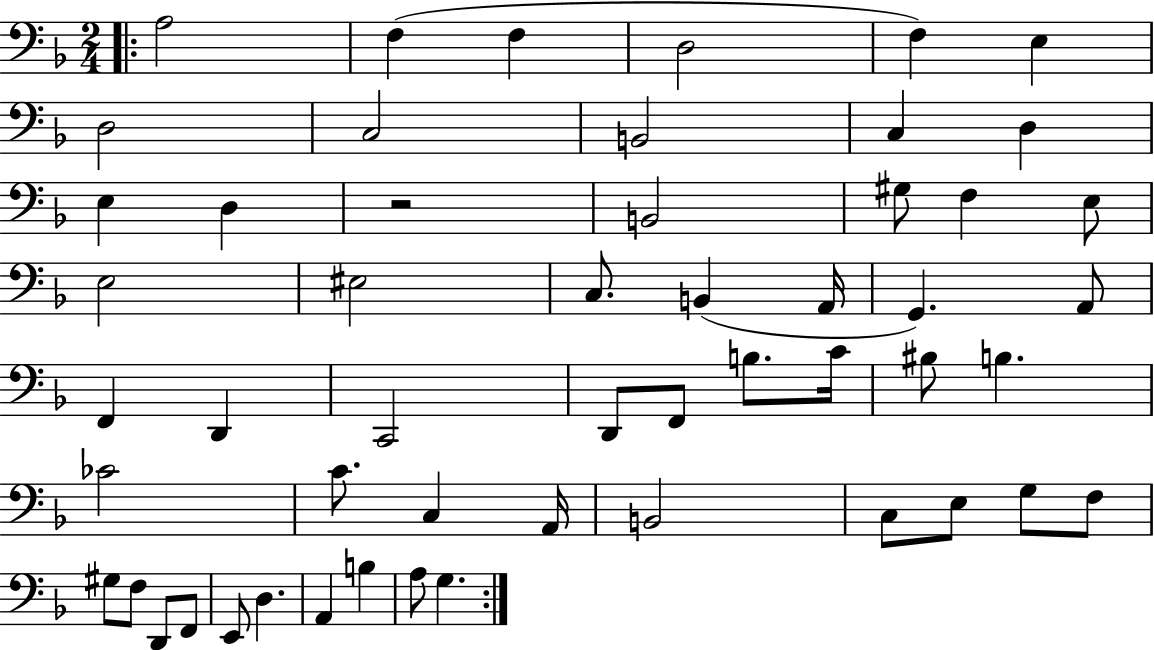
A3/h F3/q F3/q D3/h F3/q E3/q D3/h C3/h B2/h C3/q D3/q E3/q D3/q R/h B2/h G#3/e F3/q E3/e E3/h E#3/h C3/e. B2/q A2/s G2/q. A2/e F2/q D2/q C2/h D2/e F2/e B3/e. C4/s B#3/e B3/q. Cb4/h C4/e. C3/q A2/s B2/h C3/e E3/e G3/e F3/e G#3/e F3/e D2/e F2/e E2/e D3/q. A2/q B3/q A3/e G3/q.